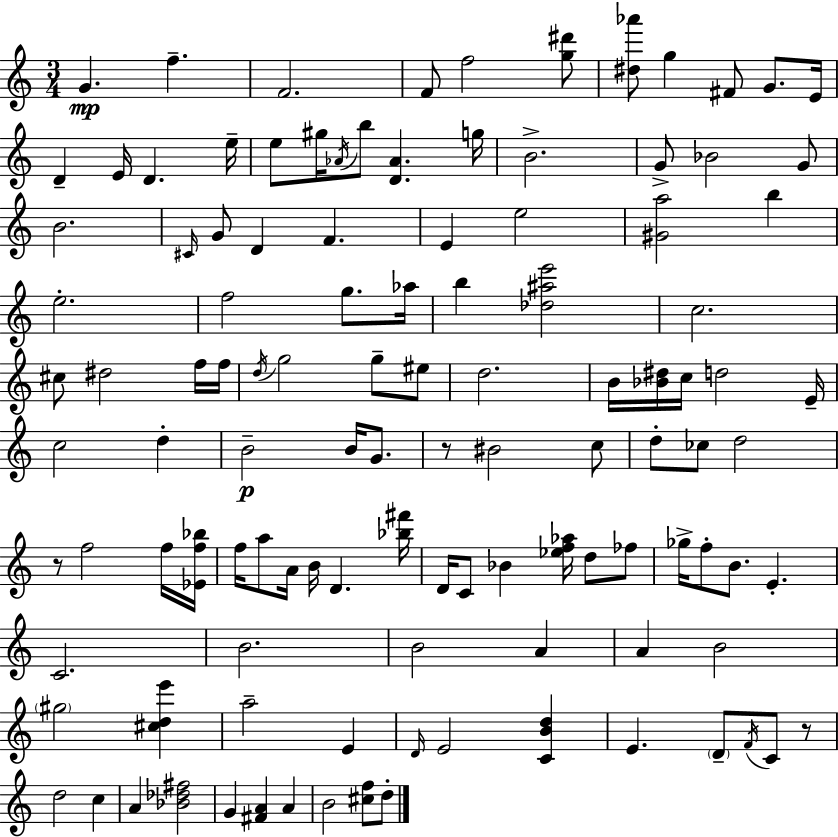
G4/q. F5/q. F4/h. F4/e F5/h [G5,D#6]/e [D#5,Ab6]/e G5/q F#4/e G4/e. E4/s D4/q E4/s D4/q. E5/s E5/e G#5/s {Ab4/s} B5/e [D4,Ab4]/q. G5/s B4/h. G4/e Bb4/h G4/e B4/h. {C#4/s} G4/e D4/q F4/q. E4/q E5/h [G#4,A5]/h B5/q E5/h. F5/h G5/e. Ab5/s B5/q [Db5,A#5,E6]/h C5/h. C#5/e D#5/h F5/s F5/s {D5/s} G5/h G5/e E#5/e D5/h. B4/s [Bb4,D#5]/s C5/s D5/h E4/s C5/h D5/q B4/h B4/s G4/e. R/e B#4/h C5/e D5/e Cb5/e D5/h R/e F5/h F5/s [Eb4,F5,Bb5]/s F5/s A5/e A4/s B4/s D4/q. [Bb5,F#6]/s D4/s C4/e Bb4/q [Eb5,F5,Ab5]/s D5/e Fb5/e Gb5/s F5/e B4/e. E4/q. C4/h. B4/h. B4/h A4/q A4/q B4/h G#5/h [C#5,D5,E6]/q A5/h E4/q {D4/s} E4/h [C4,B4,D5]/q E4/q. D4/e {F4/s} C4/e R/e D5/h C5/q A4/q [Bb4,Db5,F#5]/h G4/q [F#4,A4]/q A4/q B4/h [C#5,F5]/e D5/e